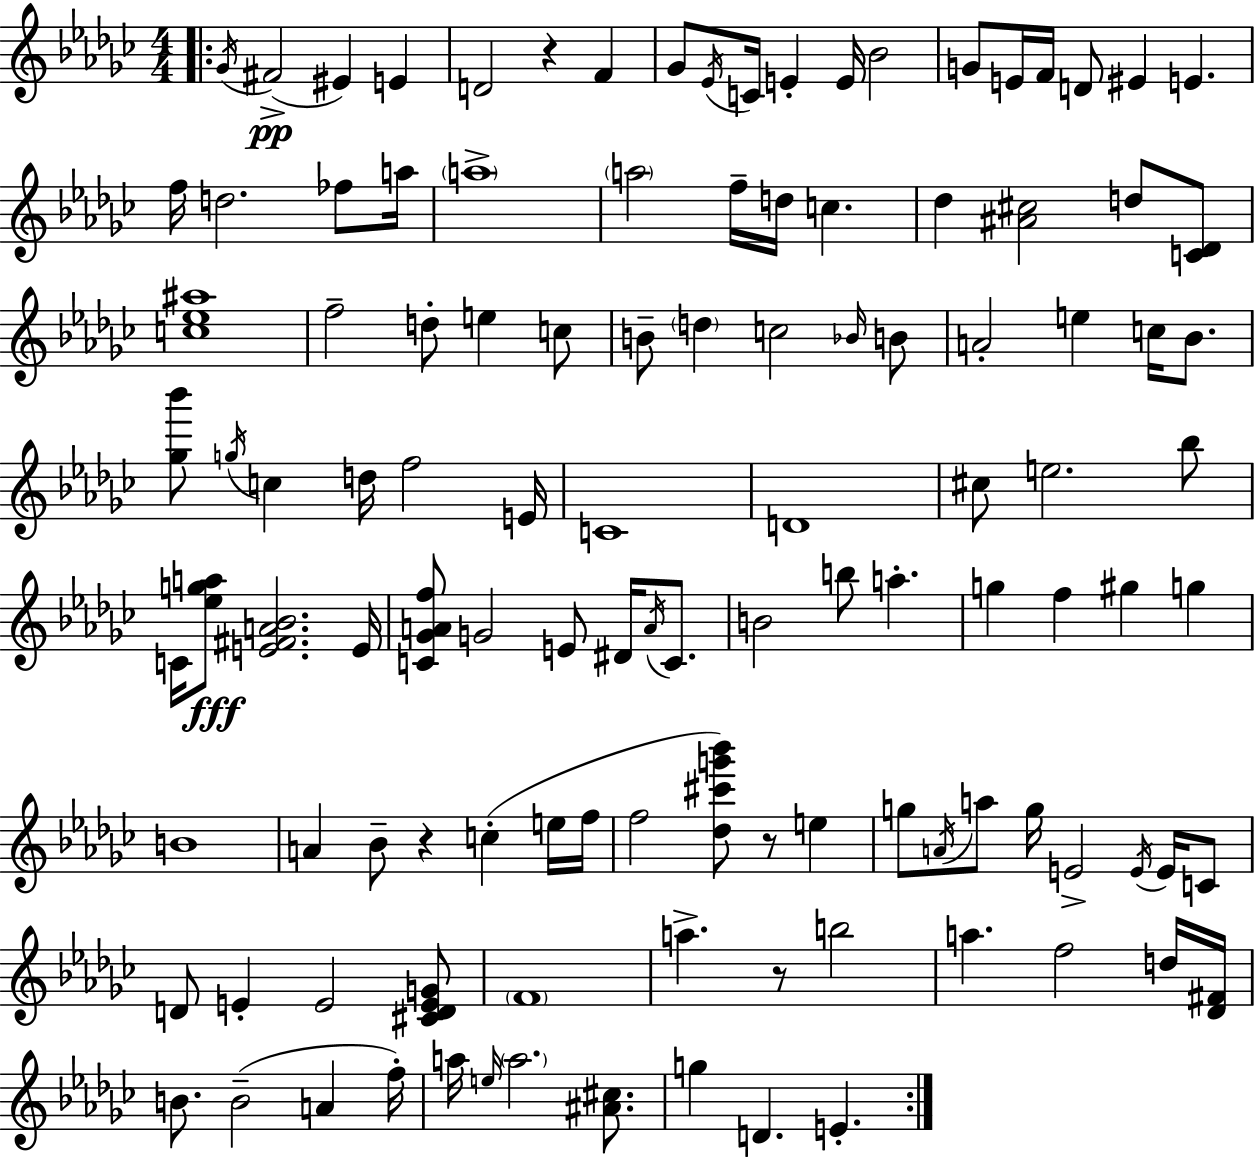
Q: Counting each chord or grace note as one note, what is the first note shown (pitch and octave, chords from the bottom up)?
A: Gb4